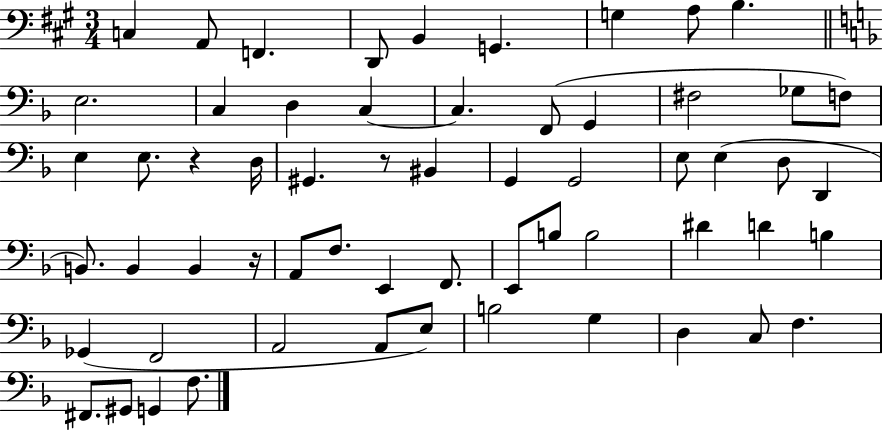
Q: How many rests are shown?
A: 3